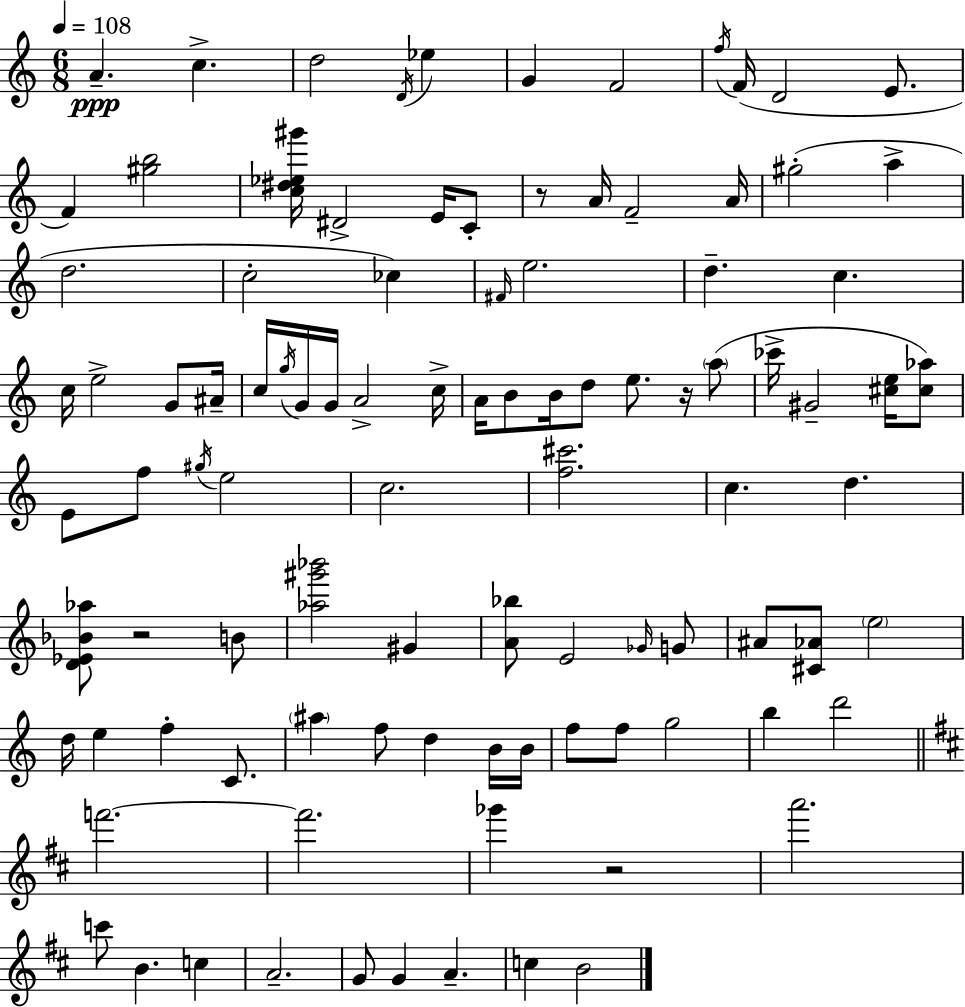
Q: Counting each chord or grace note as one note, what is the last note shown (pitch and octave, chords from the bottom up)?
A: B4